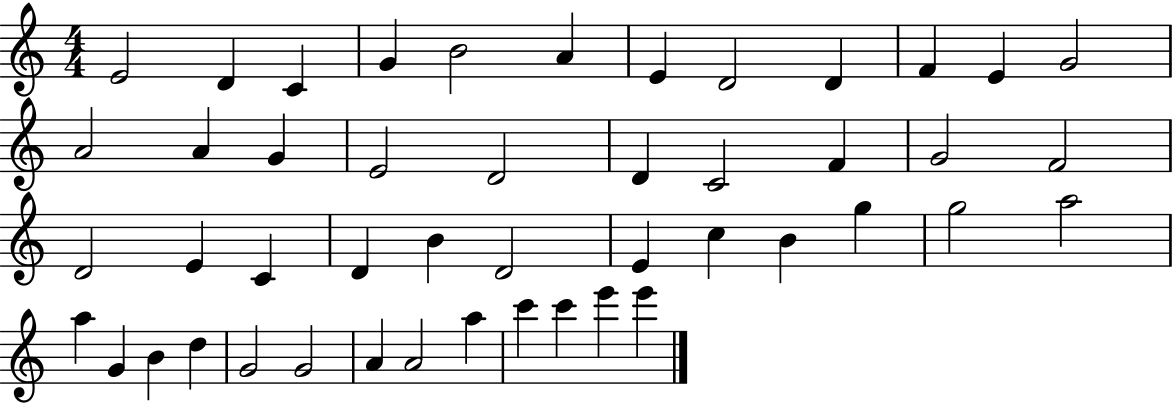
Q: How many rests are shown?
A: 0